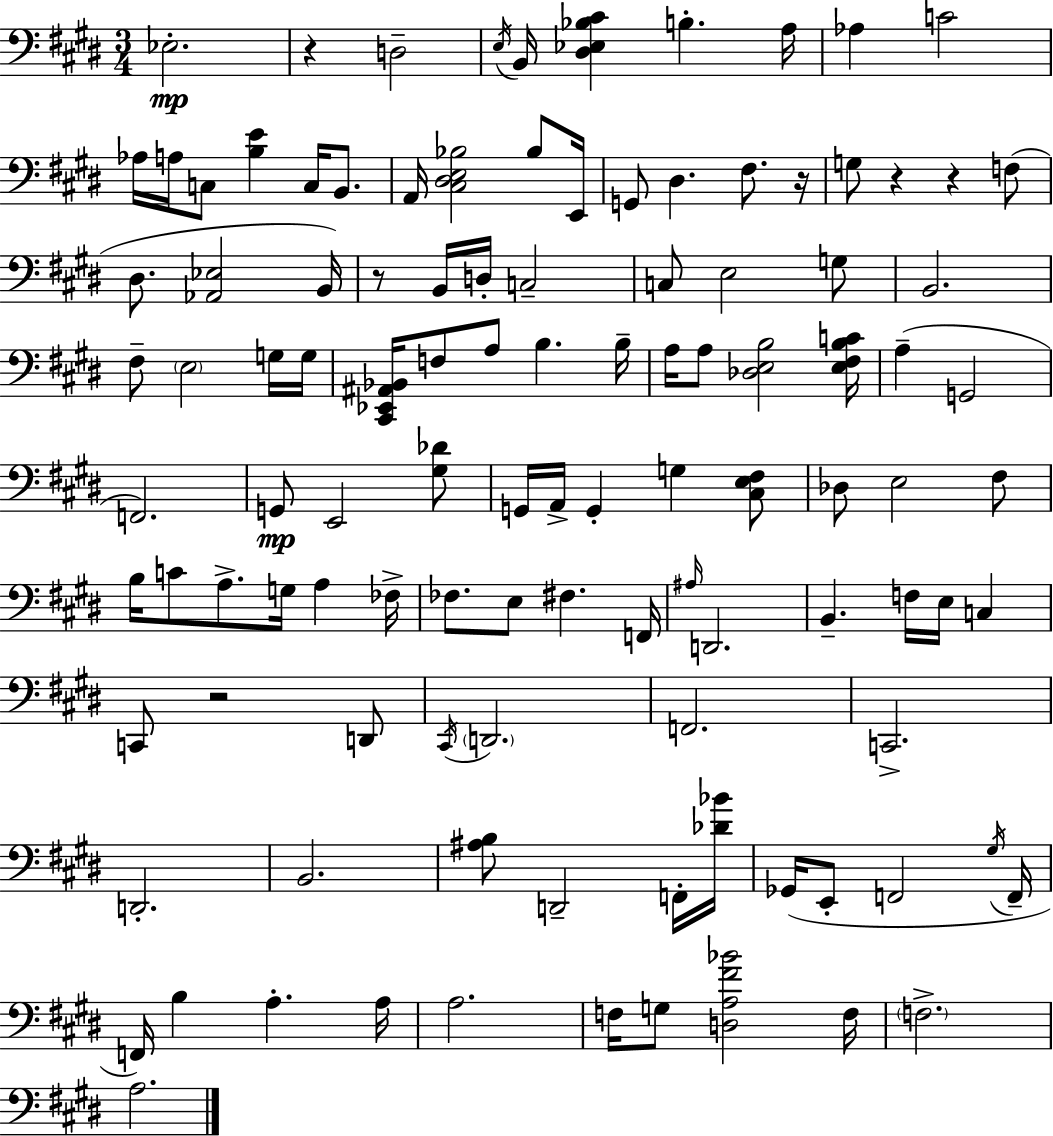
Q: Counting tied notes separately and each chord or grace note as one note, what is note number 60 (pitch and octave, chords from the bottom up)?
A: E3